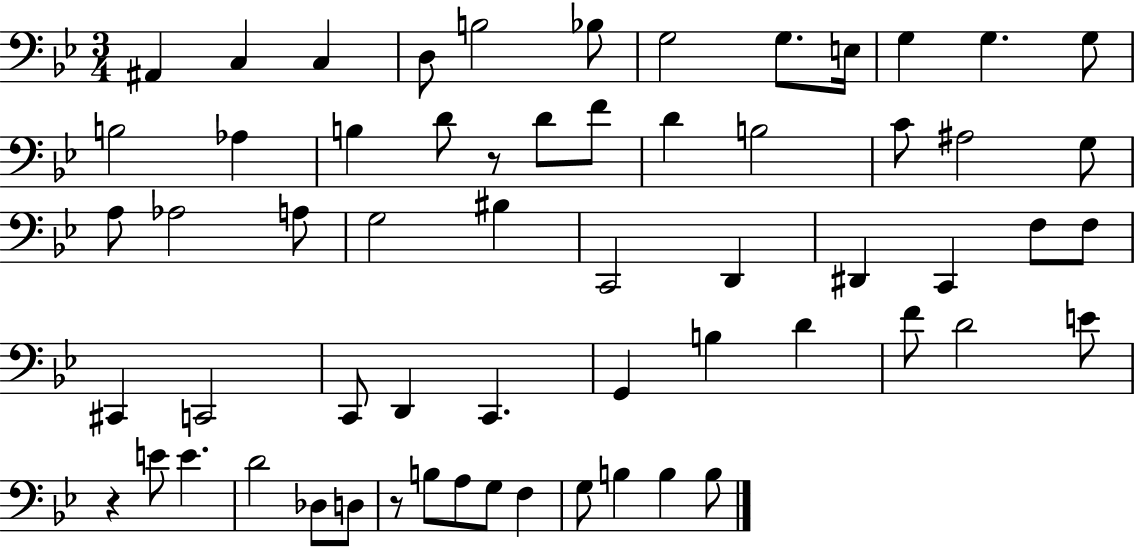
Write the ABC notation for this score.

X:1
T:
M:3/4
L:1/8
K:Bb clef=bass
^A,,2 C,2 C,2 | D, =B,4 _B, | G,4 G,3/2 =E,/2 | G,2 G,3 G, |
=B,4 _A,2 | =B,2 D z D F | D2 =B,4 | C ^A,4 G, |
A, _A,4 =A, | G,4 ^B,2 | C,,4 D,,2 | ^D,,2 C,,2 F, F, |
^C,,2 =C,,4 | C,, D,,2 C,,3 | G,,2 =B,2 D2 | F D4 =E |
z2 =E =E3 | D4 _D, =D, | z =B, A, G, F,2 | G, =B,2 =B,2 =B, |]